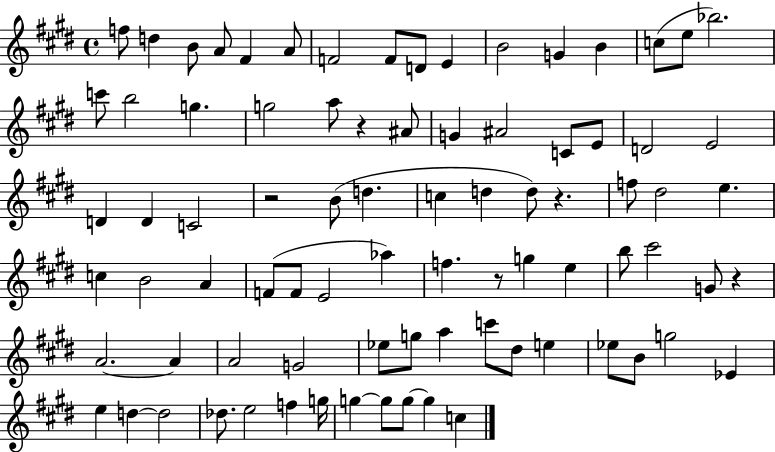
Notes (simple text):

F5/e D5/q B4/e A4/e F#4/q A4/e F4/h F4/e D4/e E4/q B4/h G4/q B4/q C5/e E5/e Bb5/h. C6/e B5/h G5/q. G5/h A5/e R/q A#4/e G4/q A#4/h C4/e E4/e D4/h E4/h D4/q D4/q C4/h R/h B4/e D5/q. C5/q D5/q D5/e R/q. F5/e D#5/h E5/q. C5/q B4/h A4/q F4/e F4/e E4/h Ab5/q F5/q. R/e G5/q E5/q B5/e C#6/h G4/e R/q A4/h. A4/q A4/h G4/h Eb5/e G5/e A5/q C6/e D#5/e E5/q Eb5/e B4/e G5/h Eb4/q E5/q D5/q D5/h Db5/e. E5/h F5/q G5/s G5/q G5/e G5/e G5/q C5/q